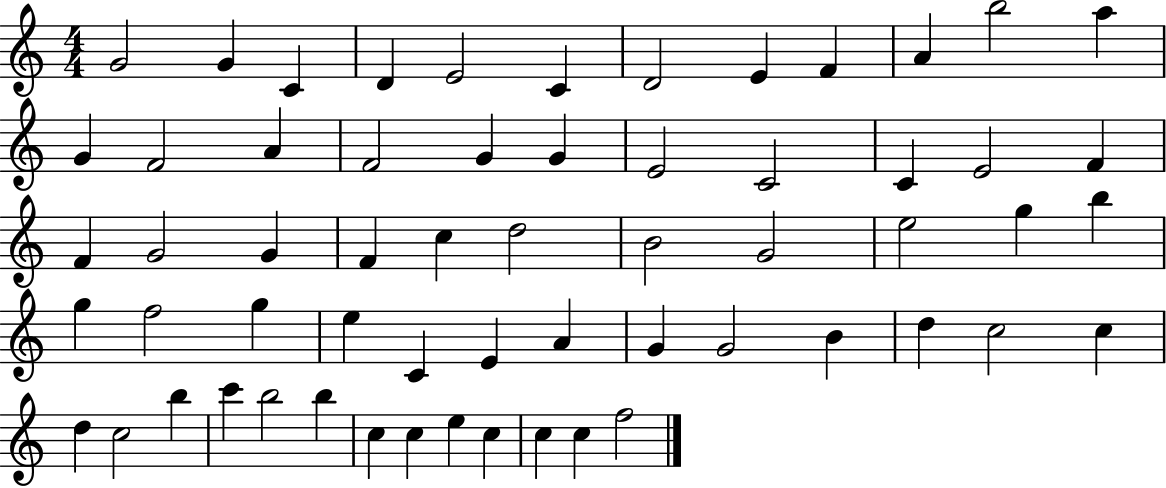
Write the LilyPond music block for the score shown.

{
  \clef treble
  \numericTimeSignature
  \time 4/4
  \key c \major
  g'2 g'4 c'4 | d'4 e'2 c'4 | d'2 e'4 f'4 | a'4 b''2 a''4 | \break g'4 f'2 a'4 | f'2 g'4 g'4 | e'2 c'2 | c'4 e'2 f'4 | \break f'4 g'2 g'4 | f'4 c''4 d''2 | b'2 g'2 | e''2 g''4 b''4 | \break g''4 f''2 g''4 | e''4 c'4 e'4 a'4 | g'4 g'2 b'4 | d''4 c''2 c''4 | \break d''4 c''2 b''4 | c'''4 b''2 b''4 | c''4 c''4 e''4 c''4 | c''4 c''4 f''2 | \break \bar "|."
}